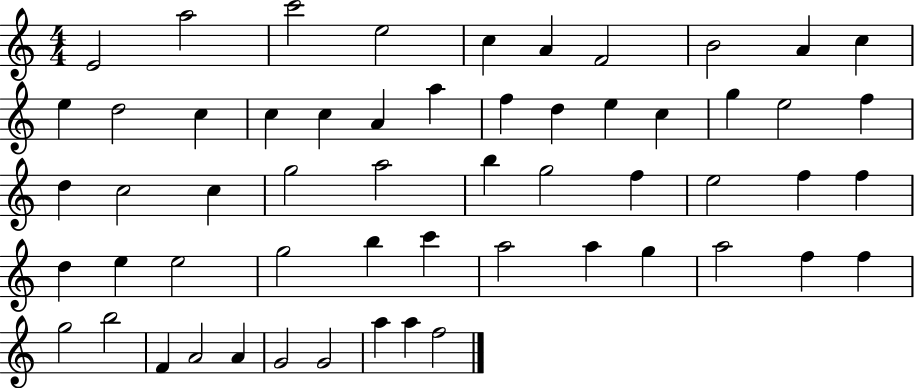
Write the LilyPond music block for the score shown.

{
  \clef treble
  \numericTimeSignature
  \time 4/4
  \key c \major
  e'2 a''2 | c'''2 e''2 | c''4 a'4 f'2 | b'2 a'4 c''4 | \break e''4 d''2 c''4 | c''4 c''4 a'4 a''4 | f''4 d''4 e''4 c''4 | g''4 e''2 f''4 | \break d''4 c''2 c''4 | g''2 a''2 | b''4 g''2 f''4 | e''2 f''4 f''4 | \break d''4 e''4 e''2 | g''2 b''4 c'''4 | a''2 a''4 g''4 | a''2 f''4 f''4 | \break g''2 b''2 | f'4 a'2 a'4 | g'2 g'2 | a''4 a''4 f''2 | \break \bar "|."
}